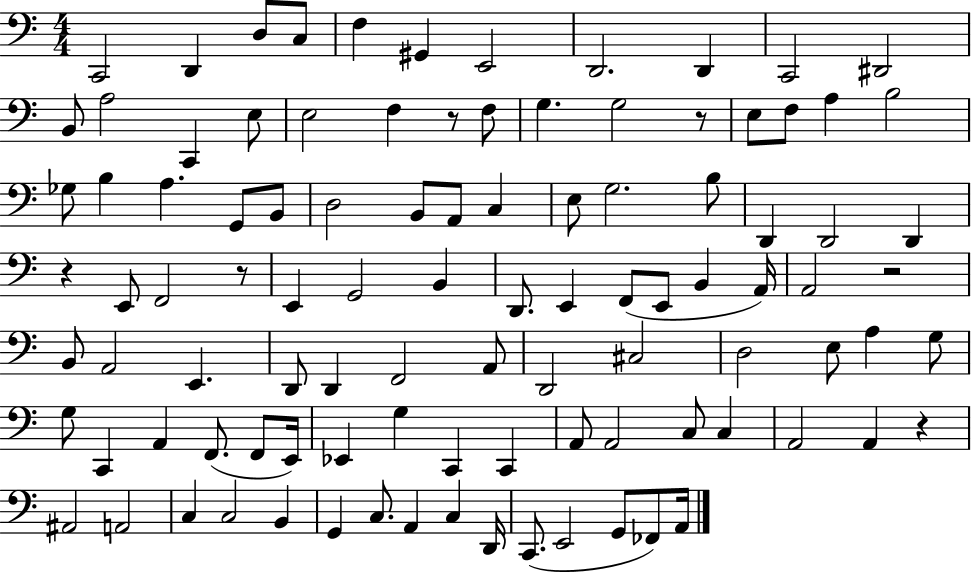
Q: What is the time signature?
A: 4/4